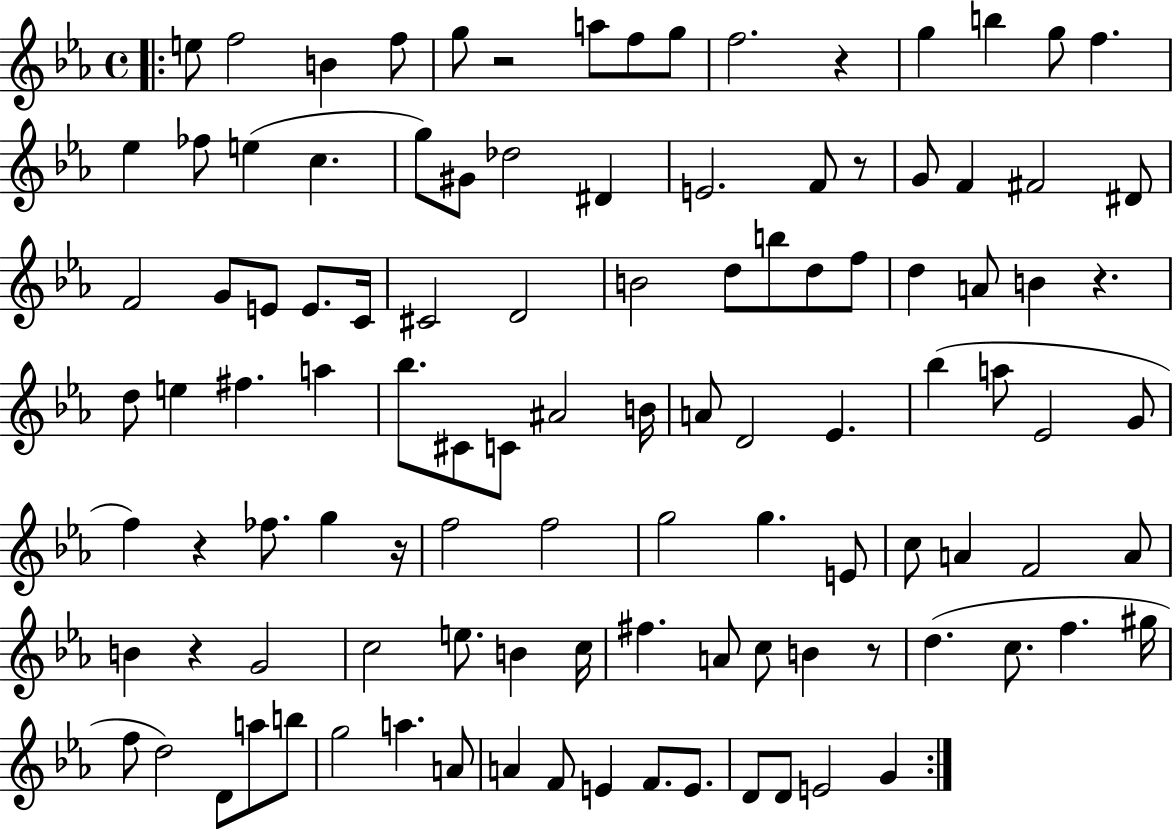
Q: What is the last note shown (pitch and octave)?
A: G4